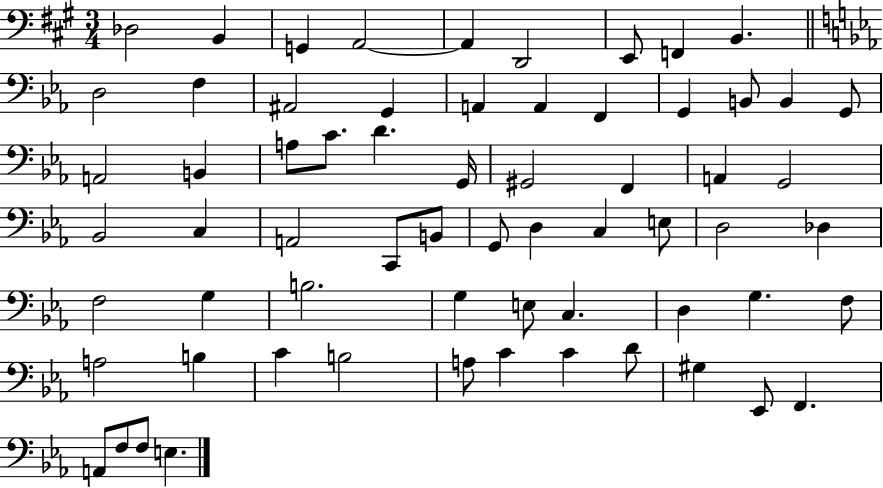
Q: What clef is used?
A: bass